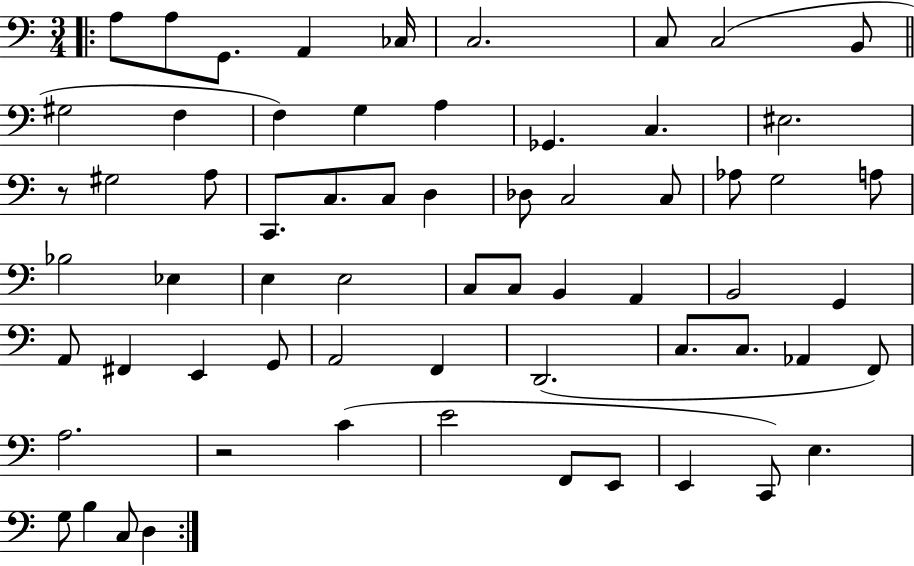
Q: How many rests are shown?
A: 2